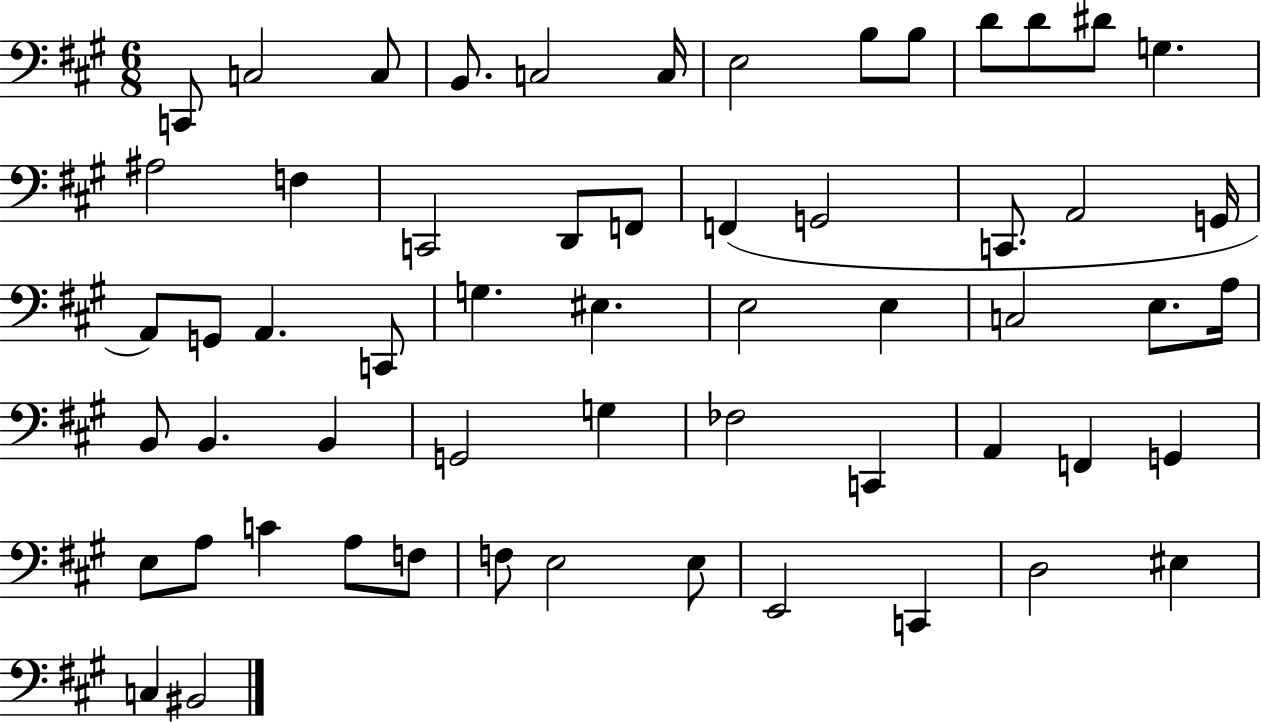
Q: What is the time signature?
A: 6/8